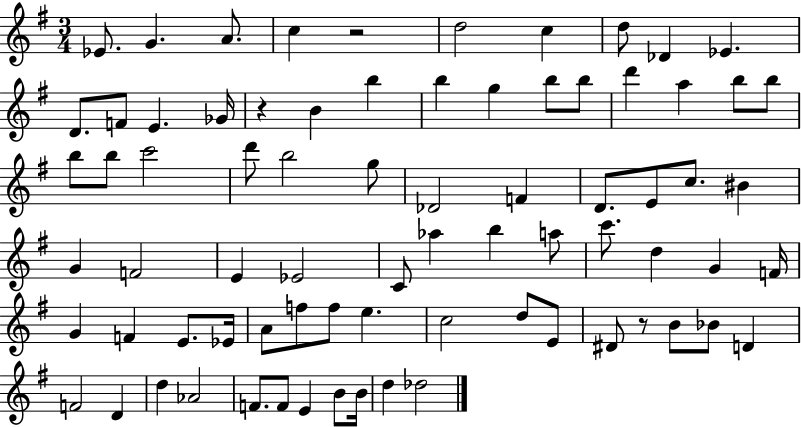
{
  \clef treble
  \numericTimeSignature
  \time 3/4
  \key g \major
  ees'8. g'4. a'8. | c''4 r2 | d''2 c''4 | d''8 des'4 ees'4. | \break d'8. f'8 e'4. ges'16 | r4 b'4 b''4 | b''4 g''4 b''8 b''8 | d'''4 a''4 b''8 b''8 | \break b''8 b''8 c'''2 | d'''8 b''2 g''8 | des'2 f'4 | d'8. e'8 c''8. bis'4 | \break g'4 f'2 | e'4 ees'2 | c'8 aes''4 b''4 a''8 | c'''8. d''4 g'4 f'16 | \break g'4 f'4 e'8. ees'16 | a'8 f''8 f''8 e''4. | c''2 d''8 e'8 | dis'8 r8 b'8 bes'8 d'4 | \break f'2 d'4 | d''4 aes'2 | f'8. f'8 e'4 b'8 b'16 | d''4 des''2 | \break \bar "|."
}